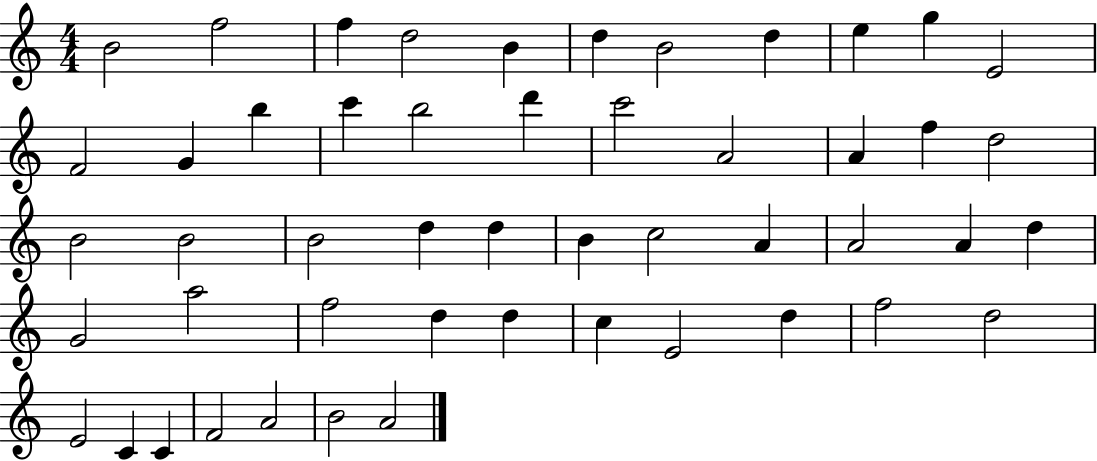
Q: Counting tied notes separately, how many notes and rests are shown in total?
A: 50